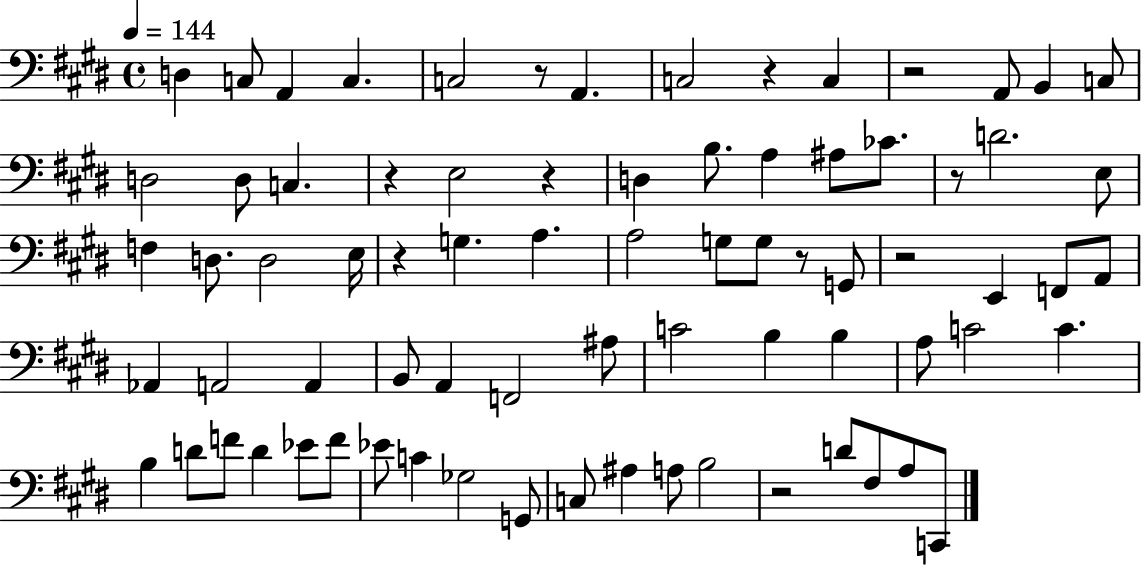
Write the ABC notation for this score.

X:1
T:
M:C
L:1/8
Q:1/4=144
K:E clef=bass
=D,2 =C, A,,2 =C,3 | =C,4 z A,,3 | =C,4 z2 =C,2 | z4 A,, B,,2 =C, |
=D,4 =D, =C,3 | z2 E,4 z2 | =D,2 B,3/2 A,2 ^A, _C3/2 | z =D6 E, |
=F,2 =D,3/2 =D,4 E,/2 | z2 =G,3 A,3 | A,4 =G, =G, z =G,, | z4 E,,2 =F,, A,, |
_A,,2 =A,,4 =A,,2 | B,, A,,2 =F,,4 ^A, | =C4 B,2 B,2 | A, =C4 =C3 |
B,2 =D =F =D2 _E =F | _E =C2 _G,4 =G,, | =C, ^A,2 =A, B,4 | z4 =D F, A, =C,, |]